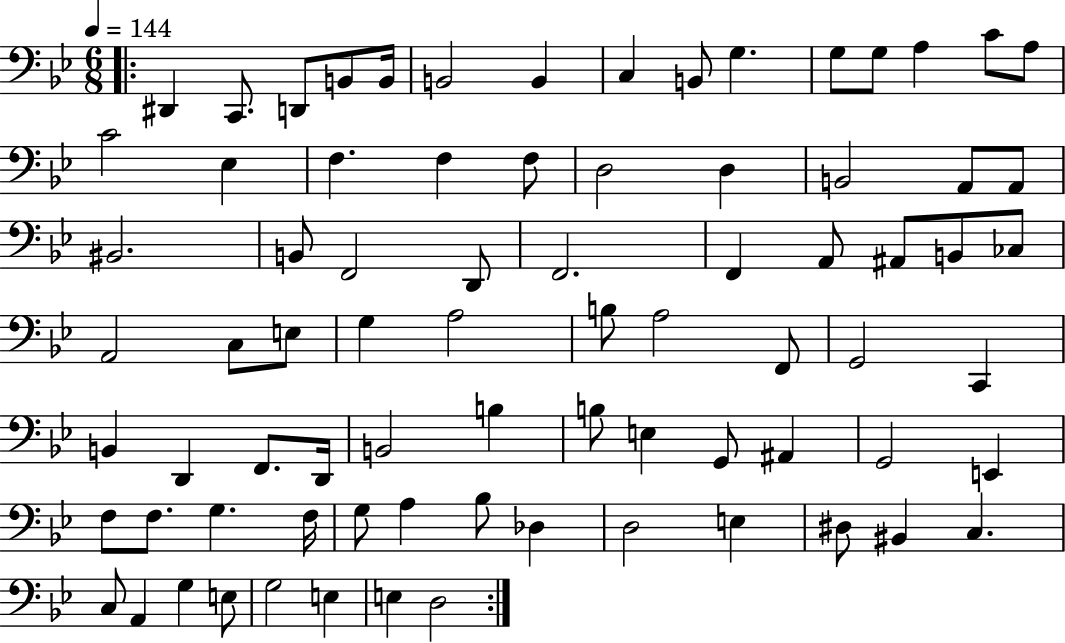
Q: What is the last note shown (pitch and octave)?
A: D3